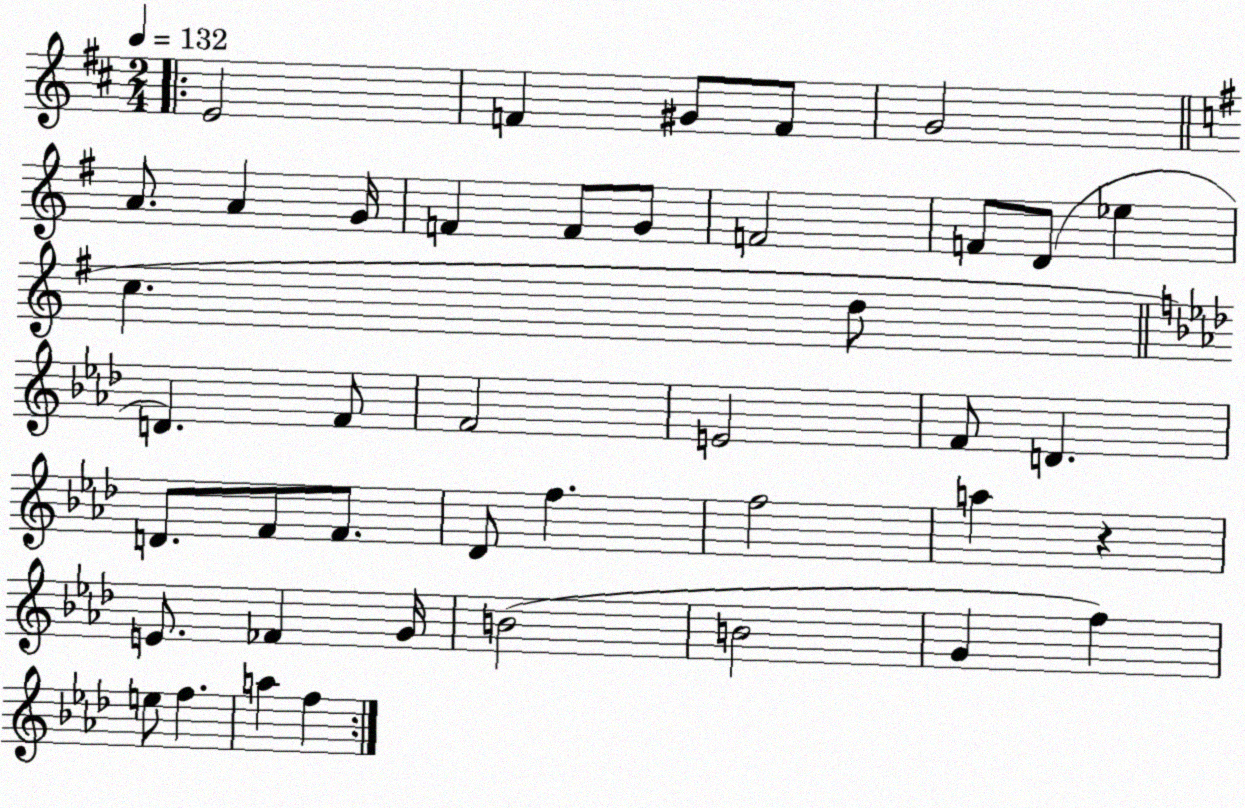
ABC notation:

X:1
T:
M:2/4
L:1/8
Q:1/4=132
K:D
|: E4 | =F2 ^G =F | G4 ||
K:G
A3/2 A2 G/2 | =F2 =F G | =F4 | =F (D _e2 |
c3 d ||
K:Fm
=D3) F | F4 | =E4 | F =D3 |
=D3/2 F F3/2 | D f3 | f4 | =a2 z2 |
=E3/2 _F2 G/2 | (=B4 | =B4 | G2 f2) |
=e f3 | =a2 f2 :|